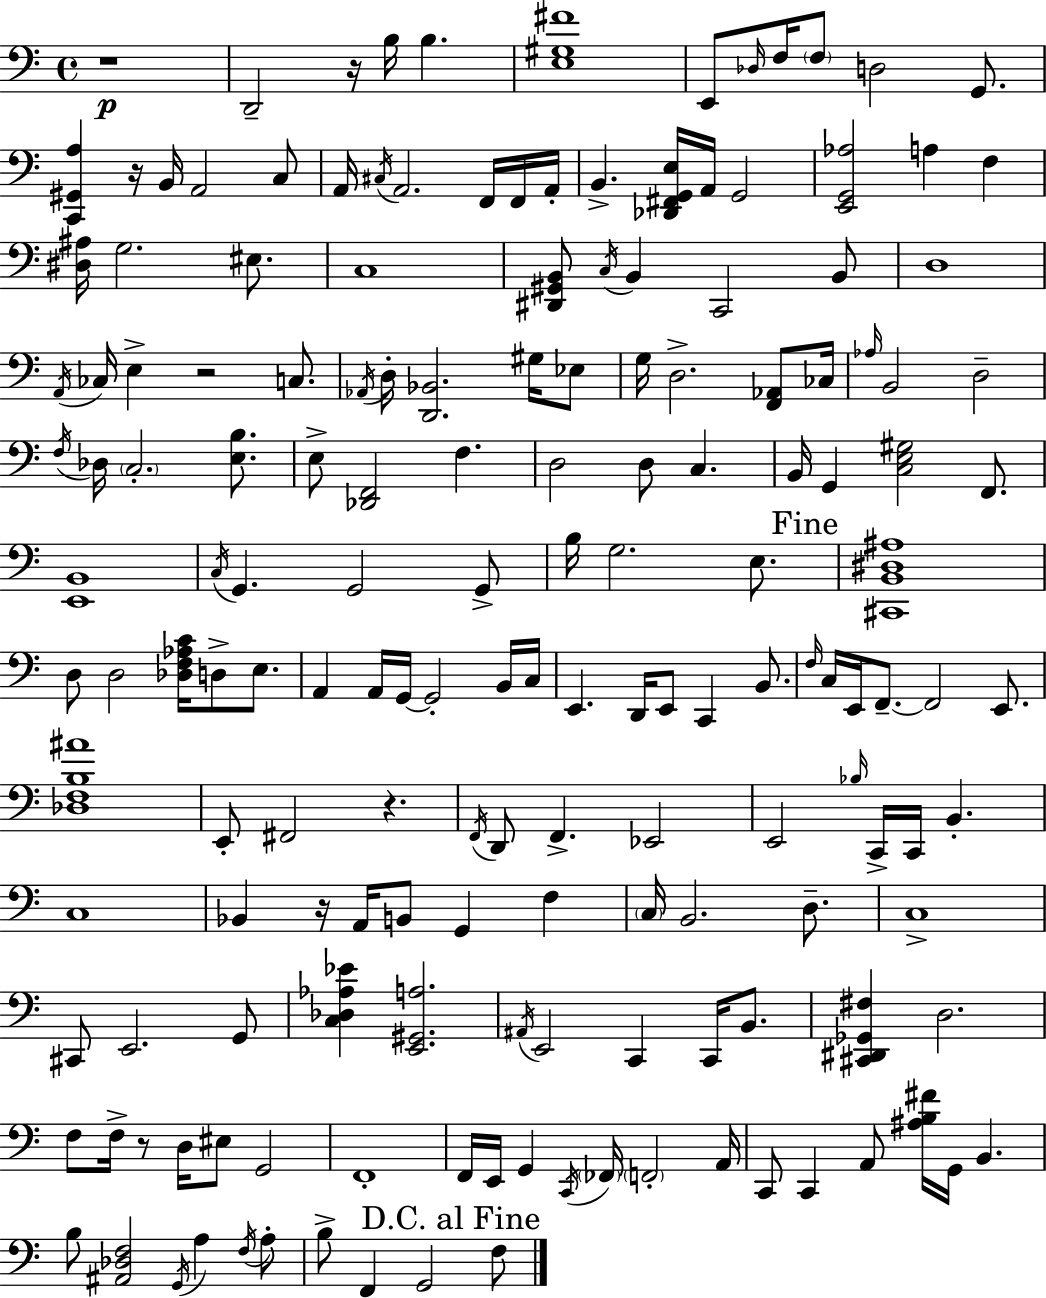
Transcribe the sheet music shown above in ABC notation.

X:1
T:
M:C
L:1/8
K:Am clef=bass
!p!z8 | !tenuto!D,,4 z/2 B,/2 B,3 | [E,^G,^F]8 | E,, {_D,/2} F,/2 F, =D,4 G,,3/2 |
[C,,^G,,A,]2 z/2 B,,/2 A,,4 C, | A,,/2 {/^C,/2} A,,6 F,,/2 F,,/2 .A,,/2 | !accent!B,,3 [_D,,^F,,G,,E,]/2 A,,/2 G,,4 | [E,,G,,_A,]4 =A,2 F,2 |
[^D,^A,]/2 G,6 ^E,3/2 | C,8 | [^D,,^G,,B,,] {/C,/2} B,,2 C,,4 B,, | D,8 |
{/A,,/2} _C,/2 !accent!E,2 z4 =C,3/2 | {/_A,,/2} .D,/2 [D,,_B,,]6 ^G,/2 _E, | G,/2 !accent!D,6 [F,,_A,,] _C,/2 | {_A,/2} B,,4 !tenuto!D,4 |
{/F,/2} _D,/2 .C,6 [E,B,]3/2 | !accent!E, [_D,,F,,]4 F,3 | D,4 D, C,3 | B,,/2 G,,2 [C,E,^G,]4 F,,3/2 |
[E,,B,,]8 | {/C,/2} G,,3 G,,4 !accent!G,, | B,/2 G,6 E,3/2 "^Fine"| [^C,,B,,^D,^A,]8 |
D, D,4 [_D,F,_A,C]/2 !accent!=D, E,3/2 | A,,2 A,,/2 G,,/2- .G,,4 B,,/2 C,/2 | E,,3 D,,/2 E,, C,,2 B,,3/2 | {F,/2} C,/2 E,,/2 !tenuto!F,,3/2- F,,4 E,,3/2 |
[_D,F,B,^A]8 | .E,, ^F,,4 z3 | {/F,,/2} D,, !accent!F,,3 _E,,4 | E,,4 {_B,/2} !accent!C,,/2 C,,/2 .=B,,3 |
C,8 | _B,,2 z/2 A,,/2 =B,, G,,2 F,2 | C,/2 B,,6 !tenuto!D,3/2 | !accent!C,8 |
^C,, E,,6 G,, | [C,_D,_A,_E]2 [=E,,^G,,=A,]6 | {/^A,,/2} E,,4 C,,2 C,,/2 B,,3/2 | [^C,,^D,,_G,,^F,]2 =D,6 |
F, !accent!F,/2 z D,/2 ^E, G,,4 | .F,,8 | F,,/2 E,,/2 G,,2 {/C,,/2} _F,,/2 .=F,,4 A,,/2 | C,, C,,2 A,, [^A,B,^F]/2 G,,/2 B,,3 |
B, [^A,,_D,F,]4 {/G,,/2} =A,2 {/F,/2} .=A, | !accent!B, F,,2 G,,4 F, "^D.C. al Fine"|]